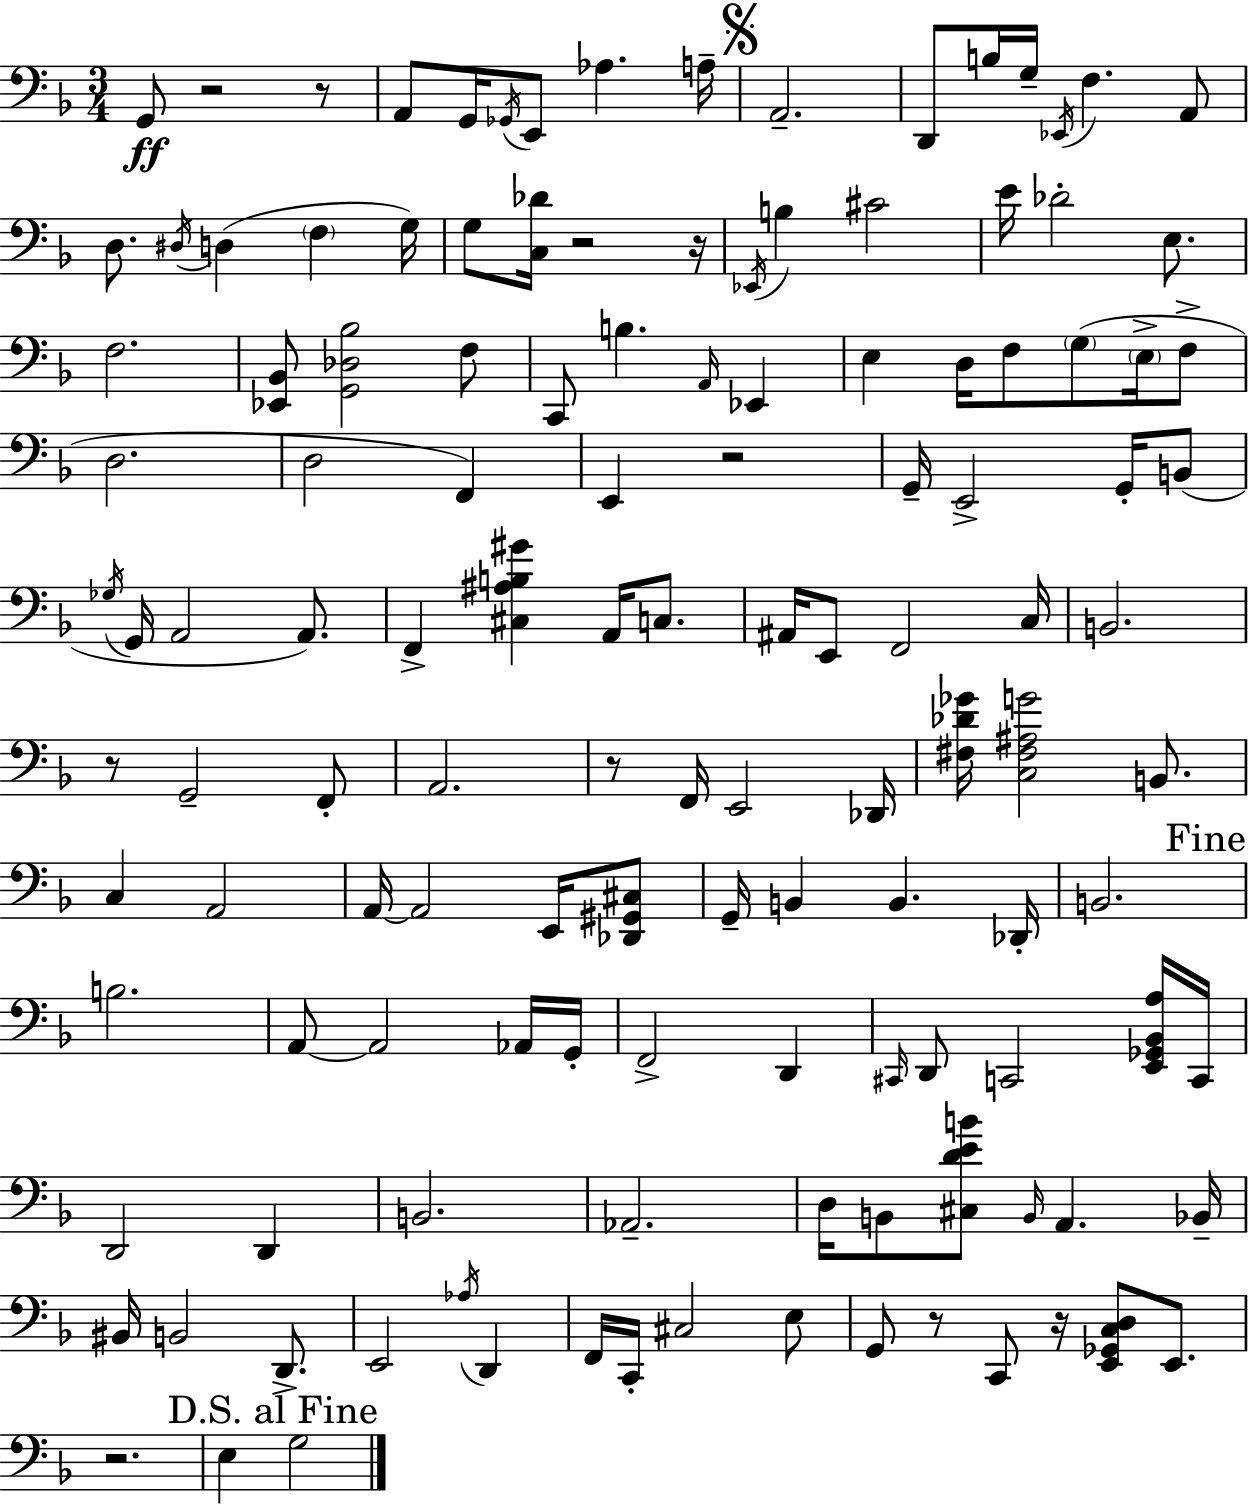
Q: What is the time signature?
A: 3/4